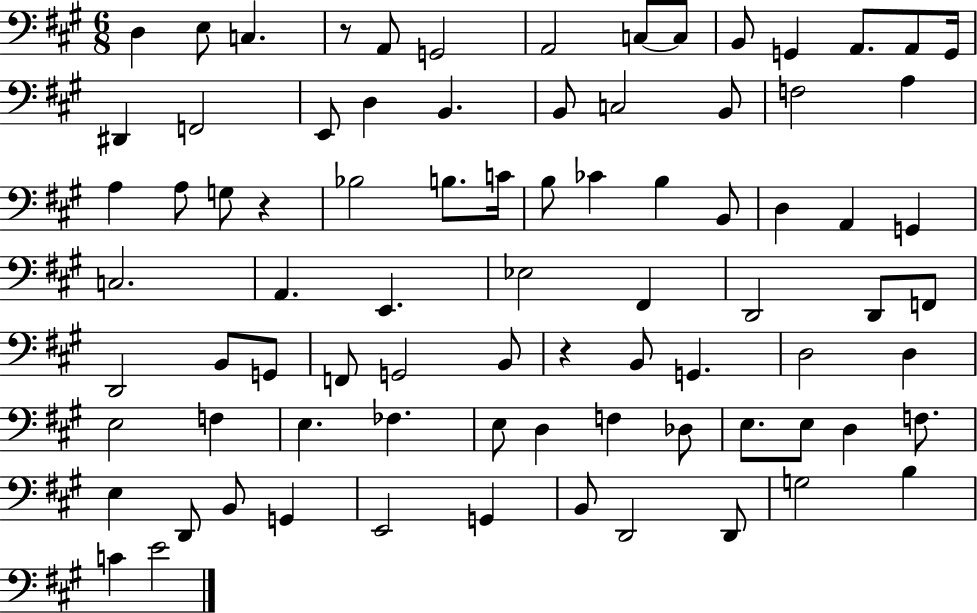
X:1
T:
M:6/8
L:1/8
K:A clef=bass
D,2 E, =C,3 | z A,, =G,,4 | A,,4 =C,- =C, | B,, =G,,2 A,,3/2 A,, =G,,/2 |
^D,,2 =F,,4 | E,, D,2 B,,3 | B,, =C,4 B,, | =F,4 A,2 |
A,2 A, =G, z2 | _B,4 =B,3/2 =C/2 | B, _C2 B,2 B,, | D,2 A,,2 =G,,2 |
=C,6 | A,,3 E,,3 | _E,4 F,,2 | D,,4 D,, =F,, |
D,,4 B,, =G,, | =F,, =G,,4 B,, | z2 B,, =G,,3 | D,4 D,2 |
E,4 =F,2 | E,3 _F,3 | E, D,2 =F,2 _D, | E,3/2 E, D,2 =F,3/2 |
E,2 D,, B,, =G,,2 | E,,4 =G,,2 | B,, D,,4 D,, | =G,4 B,2 |
=C2 E4 |]